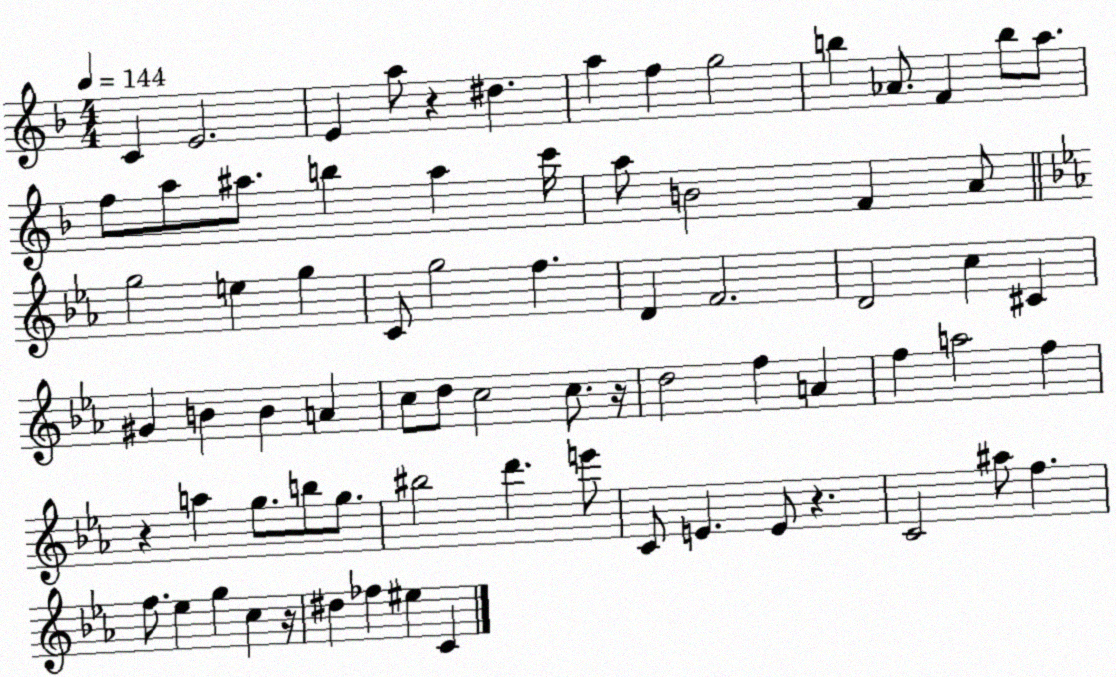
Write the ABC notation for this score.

X:1
T:
M:4/4
L:1/8
Q:1/4=144
K:F
C2 E6 | E2 a z2 ^d3 | a2 f2 g4 | =b2 _A3/2 F2 =b =a3/2 |
f a ^a3/2 =b2 ^a2 c'/2 | a =B4 F2 A ||
K:Eb
g4 =e2 g2 | C g4 f3 | D2 F6 | D4 c2 ^C2 |
^G2 =B2 =B2 =A2 | c d c4 c3/2 z/2 | d4 f2 =A2 | f2 =a4 f2 |
z2 =a2 g3/2 =b g3/2 | ^b4 d'3 =e' | C =E3 =E z3 | C4 ^a f3 |
f3/2 e2 g2 c2 z/2 | ^d2 _f2 ^e2 C2 |]